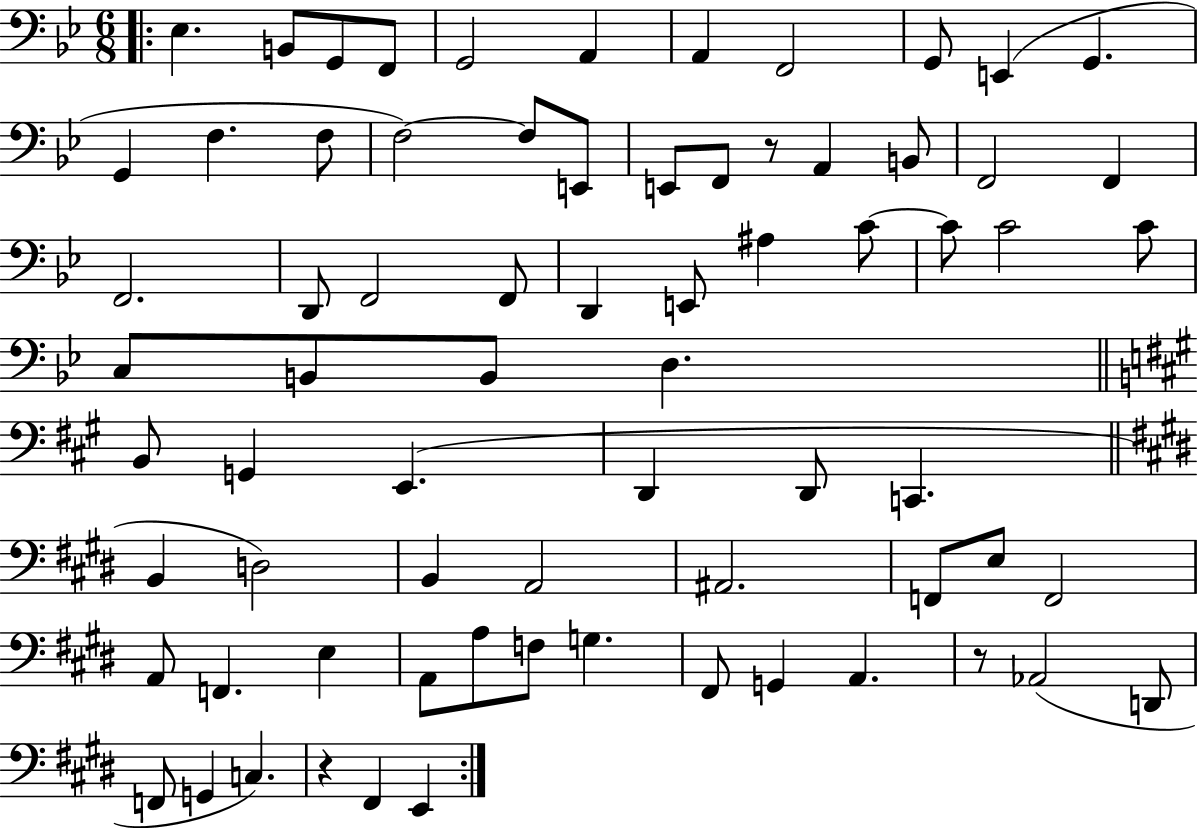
Eb3/q. B2/e G2/e F2/e G2/h A2/q A2/q F2/h G2/e E2/q G2/q. G2/q F3/q. F3/e F3/h F3/e E2/e E2/e F2/e R/e A2/q B2/e F2/h F2/q F2/h. D2/e F2/h F2/e D2/q E2/e A#3/q C4/e C4/e C4/h C4/e C3/e B2/e B2/e D3/q. B2/e G2/q E2/q. D2/q D2/e C2/q. B2/q D3/h B2/q A2/h A#2/h. F2/e E3/e F2/h A2/e F2/q. E3/q A2/e A3/e F3/e G3/q. F#2/e G2/q A2/q. R/e Ab2/h D2/e F2/e G2/q C3/q. R/q F#2/q E2/q